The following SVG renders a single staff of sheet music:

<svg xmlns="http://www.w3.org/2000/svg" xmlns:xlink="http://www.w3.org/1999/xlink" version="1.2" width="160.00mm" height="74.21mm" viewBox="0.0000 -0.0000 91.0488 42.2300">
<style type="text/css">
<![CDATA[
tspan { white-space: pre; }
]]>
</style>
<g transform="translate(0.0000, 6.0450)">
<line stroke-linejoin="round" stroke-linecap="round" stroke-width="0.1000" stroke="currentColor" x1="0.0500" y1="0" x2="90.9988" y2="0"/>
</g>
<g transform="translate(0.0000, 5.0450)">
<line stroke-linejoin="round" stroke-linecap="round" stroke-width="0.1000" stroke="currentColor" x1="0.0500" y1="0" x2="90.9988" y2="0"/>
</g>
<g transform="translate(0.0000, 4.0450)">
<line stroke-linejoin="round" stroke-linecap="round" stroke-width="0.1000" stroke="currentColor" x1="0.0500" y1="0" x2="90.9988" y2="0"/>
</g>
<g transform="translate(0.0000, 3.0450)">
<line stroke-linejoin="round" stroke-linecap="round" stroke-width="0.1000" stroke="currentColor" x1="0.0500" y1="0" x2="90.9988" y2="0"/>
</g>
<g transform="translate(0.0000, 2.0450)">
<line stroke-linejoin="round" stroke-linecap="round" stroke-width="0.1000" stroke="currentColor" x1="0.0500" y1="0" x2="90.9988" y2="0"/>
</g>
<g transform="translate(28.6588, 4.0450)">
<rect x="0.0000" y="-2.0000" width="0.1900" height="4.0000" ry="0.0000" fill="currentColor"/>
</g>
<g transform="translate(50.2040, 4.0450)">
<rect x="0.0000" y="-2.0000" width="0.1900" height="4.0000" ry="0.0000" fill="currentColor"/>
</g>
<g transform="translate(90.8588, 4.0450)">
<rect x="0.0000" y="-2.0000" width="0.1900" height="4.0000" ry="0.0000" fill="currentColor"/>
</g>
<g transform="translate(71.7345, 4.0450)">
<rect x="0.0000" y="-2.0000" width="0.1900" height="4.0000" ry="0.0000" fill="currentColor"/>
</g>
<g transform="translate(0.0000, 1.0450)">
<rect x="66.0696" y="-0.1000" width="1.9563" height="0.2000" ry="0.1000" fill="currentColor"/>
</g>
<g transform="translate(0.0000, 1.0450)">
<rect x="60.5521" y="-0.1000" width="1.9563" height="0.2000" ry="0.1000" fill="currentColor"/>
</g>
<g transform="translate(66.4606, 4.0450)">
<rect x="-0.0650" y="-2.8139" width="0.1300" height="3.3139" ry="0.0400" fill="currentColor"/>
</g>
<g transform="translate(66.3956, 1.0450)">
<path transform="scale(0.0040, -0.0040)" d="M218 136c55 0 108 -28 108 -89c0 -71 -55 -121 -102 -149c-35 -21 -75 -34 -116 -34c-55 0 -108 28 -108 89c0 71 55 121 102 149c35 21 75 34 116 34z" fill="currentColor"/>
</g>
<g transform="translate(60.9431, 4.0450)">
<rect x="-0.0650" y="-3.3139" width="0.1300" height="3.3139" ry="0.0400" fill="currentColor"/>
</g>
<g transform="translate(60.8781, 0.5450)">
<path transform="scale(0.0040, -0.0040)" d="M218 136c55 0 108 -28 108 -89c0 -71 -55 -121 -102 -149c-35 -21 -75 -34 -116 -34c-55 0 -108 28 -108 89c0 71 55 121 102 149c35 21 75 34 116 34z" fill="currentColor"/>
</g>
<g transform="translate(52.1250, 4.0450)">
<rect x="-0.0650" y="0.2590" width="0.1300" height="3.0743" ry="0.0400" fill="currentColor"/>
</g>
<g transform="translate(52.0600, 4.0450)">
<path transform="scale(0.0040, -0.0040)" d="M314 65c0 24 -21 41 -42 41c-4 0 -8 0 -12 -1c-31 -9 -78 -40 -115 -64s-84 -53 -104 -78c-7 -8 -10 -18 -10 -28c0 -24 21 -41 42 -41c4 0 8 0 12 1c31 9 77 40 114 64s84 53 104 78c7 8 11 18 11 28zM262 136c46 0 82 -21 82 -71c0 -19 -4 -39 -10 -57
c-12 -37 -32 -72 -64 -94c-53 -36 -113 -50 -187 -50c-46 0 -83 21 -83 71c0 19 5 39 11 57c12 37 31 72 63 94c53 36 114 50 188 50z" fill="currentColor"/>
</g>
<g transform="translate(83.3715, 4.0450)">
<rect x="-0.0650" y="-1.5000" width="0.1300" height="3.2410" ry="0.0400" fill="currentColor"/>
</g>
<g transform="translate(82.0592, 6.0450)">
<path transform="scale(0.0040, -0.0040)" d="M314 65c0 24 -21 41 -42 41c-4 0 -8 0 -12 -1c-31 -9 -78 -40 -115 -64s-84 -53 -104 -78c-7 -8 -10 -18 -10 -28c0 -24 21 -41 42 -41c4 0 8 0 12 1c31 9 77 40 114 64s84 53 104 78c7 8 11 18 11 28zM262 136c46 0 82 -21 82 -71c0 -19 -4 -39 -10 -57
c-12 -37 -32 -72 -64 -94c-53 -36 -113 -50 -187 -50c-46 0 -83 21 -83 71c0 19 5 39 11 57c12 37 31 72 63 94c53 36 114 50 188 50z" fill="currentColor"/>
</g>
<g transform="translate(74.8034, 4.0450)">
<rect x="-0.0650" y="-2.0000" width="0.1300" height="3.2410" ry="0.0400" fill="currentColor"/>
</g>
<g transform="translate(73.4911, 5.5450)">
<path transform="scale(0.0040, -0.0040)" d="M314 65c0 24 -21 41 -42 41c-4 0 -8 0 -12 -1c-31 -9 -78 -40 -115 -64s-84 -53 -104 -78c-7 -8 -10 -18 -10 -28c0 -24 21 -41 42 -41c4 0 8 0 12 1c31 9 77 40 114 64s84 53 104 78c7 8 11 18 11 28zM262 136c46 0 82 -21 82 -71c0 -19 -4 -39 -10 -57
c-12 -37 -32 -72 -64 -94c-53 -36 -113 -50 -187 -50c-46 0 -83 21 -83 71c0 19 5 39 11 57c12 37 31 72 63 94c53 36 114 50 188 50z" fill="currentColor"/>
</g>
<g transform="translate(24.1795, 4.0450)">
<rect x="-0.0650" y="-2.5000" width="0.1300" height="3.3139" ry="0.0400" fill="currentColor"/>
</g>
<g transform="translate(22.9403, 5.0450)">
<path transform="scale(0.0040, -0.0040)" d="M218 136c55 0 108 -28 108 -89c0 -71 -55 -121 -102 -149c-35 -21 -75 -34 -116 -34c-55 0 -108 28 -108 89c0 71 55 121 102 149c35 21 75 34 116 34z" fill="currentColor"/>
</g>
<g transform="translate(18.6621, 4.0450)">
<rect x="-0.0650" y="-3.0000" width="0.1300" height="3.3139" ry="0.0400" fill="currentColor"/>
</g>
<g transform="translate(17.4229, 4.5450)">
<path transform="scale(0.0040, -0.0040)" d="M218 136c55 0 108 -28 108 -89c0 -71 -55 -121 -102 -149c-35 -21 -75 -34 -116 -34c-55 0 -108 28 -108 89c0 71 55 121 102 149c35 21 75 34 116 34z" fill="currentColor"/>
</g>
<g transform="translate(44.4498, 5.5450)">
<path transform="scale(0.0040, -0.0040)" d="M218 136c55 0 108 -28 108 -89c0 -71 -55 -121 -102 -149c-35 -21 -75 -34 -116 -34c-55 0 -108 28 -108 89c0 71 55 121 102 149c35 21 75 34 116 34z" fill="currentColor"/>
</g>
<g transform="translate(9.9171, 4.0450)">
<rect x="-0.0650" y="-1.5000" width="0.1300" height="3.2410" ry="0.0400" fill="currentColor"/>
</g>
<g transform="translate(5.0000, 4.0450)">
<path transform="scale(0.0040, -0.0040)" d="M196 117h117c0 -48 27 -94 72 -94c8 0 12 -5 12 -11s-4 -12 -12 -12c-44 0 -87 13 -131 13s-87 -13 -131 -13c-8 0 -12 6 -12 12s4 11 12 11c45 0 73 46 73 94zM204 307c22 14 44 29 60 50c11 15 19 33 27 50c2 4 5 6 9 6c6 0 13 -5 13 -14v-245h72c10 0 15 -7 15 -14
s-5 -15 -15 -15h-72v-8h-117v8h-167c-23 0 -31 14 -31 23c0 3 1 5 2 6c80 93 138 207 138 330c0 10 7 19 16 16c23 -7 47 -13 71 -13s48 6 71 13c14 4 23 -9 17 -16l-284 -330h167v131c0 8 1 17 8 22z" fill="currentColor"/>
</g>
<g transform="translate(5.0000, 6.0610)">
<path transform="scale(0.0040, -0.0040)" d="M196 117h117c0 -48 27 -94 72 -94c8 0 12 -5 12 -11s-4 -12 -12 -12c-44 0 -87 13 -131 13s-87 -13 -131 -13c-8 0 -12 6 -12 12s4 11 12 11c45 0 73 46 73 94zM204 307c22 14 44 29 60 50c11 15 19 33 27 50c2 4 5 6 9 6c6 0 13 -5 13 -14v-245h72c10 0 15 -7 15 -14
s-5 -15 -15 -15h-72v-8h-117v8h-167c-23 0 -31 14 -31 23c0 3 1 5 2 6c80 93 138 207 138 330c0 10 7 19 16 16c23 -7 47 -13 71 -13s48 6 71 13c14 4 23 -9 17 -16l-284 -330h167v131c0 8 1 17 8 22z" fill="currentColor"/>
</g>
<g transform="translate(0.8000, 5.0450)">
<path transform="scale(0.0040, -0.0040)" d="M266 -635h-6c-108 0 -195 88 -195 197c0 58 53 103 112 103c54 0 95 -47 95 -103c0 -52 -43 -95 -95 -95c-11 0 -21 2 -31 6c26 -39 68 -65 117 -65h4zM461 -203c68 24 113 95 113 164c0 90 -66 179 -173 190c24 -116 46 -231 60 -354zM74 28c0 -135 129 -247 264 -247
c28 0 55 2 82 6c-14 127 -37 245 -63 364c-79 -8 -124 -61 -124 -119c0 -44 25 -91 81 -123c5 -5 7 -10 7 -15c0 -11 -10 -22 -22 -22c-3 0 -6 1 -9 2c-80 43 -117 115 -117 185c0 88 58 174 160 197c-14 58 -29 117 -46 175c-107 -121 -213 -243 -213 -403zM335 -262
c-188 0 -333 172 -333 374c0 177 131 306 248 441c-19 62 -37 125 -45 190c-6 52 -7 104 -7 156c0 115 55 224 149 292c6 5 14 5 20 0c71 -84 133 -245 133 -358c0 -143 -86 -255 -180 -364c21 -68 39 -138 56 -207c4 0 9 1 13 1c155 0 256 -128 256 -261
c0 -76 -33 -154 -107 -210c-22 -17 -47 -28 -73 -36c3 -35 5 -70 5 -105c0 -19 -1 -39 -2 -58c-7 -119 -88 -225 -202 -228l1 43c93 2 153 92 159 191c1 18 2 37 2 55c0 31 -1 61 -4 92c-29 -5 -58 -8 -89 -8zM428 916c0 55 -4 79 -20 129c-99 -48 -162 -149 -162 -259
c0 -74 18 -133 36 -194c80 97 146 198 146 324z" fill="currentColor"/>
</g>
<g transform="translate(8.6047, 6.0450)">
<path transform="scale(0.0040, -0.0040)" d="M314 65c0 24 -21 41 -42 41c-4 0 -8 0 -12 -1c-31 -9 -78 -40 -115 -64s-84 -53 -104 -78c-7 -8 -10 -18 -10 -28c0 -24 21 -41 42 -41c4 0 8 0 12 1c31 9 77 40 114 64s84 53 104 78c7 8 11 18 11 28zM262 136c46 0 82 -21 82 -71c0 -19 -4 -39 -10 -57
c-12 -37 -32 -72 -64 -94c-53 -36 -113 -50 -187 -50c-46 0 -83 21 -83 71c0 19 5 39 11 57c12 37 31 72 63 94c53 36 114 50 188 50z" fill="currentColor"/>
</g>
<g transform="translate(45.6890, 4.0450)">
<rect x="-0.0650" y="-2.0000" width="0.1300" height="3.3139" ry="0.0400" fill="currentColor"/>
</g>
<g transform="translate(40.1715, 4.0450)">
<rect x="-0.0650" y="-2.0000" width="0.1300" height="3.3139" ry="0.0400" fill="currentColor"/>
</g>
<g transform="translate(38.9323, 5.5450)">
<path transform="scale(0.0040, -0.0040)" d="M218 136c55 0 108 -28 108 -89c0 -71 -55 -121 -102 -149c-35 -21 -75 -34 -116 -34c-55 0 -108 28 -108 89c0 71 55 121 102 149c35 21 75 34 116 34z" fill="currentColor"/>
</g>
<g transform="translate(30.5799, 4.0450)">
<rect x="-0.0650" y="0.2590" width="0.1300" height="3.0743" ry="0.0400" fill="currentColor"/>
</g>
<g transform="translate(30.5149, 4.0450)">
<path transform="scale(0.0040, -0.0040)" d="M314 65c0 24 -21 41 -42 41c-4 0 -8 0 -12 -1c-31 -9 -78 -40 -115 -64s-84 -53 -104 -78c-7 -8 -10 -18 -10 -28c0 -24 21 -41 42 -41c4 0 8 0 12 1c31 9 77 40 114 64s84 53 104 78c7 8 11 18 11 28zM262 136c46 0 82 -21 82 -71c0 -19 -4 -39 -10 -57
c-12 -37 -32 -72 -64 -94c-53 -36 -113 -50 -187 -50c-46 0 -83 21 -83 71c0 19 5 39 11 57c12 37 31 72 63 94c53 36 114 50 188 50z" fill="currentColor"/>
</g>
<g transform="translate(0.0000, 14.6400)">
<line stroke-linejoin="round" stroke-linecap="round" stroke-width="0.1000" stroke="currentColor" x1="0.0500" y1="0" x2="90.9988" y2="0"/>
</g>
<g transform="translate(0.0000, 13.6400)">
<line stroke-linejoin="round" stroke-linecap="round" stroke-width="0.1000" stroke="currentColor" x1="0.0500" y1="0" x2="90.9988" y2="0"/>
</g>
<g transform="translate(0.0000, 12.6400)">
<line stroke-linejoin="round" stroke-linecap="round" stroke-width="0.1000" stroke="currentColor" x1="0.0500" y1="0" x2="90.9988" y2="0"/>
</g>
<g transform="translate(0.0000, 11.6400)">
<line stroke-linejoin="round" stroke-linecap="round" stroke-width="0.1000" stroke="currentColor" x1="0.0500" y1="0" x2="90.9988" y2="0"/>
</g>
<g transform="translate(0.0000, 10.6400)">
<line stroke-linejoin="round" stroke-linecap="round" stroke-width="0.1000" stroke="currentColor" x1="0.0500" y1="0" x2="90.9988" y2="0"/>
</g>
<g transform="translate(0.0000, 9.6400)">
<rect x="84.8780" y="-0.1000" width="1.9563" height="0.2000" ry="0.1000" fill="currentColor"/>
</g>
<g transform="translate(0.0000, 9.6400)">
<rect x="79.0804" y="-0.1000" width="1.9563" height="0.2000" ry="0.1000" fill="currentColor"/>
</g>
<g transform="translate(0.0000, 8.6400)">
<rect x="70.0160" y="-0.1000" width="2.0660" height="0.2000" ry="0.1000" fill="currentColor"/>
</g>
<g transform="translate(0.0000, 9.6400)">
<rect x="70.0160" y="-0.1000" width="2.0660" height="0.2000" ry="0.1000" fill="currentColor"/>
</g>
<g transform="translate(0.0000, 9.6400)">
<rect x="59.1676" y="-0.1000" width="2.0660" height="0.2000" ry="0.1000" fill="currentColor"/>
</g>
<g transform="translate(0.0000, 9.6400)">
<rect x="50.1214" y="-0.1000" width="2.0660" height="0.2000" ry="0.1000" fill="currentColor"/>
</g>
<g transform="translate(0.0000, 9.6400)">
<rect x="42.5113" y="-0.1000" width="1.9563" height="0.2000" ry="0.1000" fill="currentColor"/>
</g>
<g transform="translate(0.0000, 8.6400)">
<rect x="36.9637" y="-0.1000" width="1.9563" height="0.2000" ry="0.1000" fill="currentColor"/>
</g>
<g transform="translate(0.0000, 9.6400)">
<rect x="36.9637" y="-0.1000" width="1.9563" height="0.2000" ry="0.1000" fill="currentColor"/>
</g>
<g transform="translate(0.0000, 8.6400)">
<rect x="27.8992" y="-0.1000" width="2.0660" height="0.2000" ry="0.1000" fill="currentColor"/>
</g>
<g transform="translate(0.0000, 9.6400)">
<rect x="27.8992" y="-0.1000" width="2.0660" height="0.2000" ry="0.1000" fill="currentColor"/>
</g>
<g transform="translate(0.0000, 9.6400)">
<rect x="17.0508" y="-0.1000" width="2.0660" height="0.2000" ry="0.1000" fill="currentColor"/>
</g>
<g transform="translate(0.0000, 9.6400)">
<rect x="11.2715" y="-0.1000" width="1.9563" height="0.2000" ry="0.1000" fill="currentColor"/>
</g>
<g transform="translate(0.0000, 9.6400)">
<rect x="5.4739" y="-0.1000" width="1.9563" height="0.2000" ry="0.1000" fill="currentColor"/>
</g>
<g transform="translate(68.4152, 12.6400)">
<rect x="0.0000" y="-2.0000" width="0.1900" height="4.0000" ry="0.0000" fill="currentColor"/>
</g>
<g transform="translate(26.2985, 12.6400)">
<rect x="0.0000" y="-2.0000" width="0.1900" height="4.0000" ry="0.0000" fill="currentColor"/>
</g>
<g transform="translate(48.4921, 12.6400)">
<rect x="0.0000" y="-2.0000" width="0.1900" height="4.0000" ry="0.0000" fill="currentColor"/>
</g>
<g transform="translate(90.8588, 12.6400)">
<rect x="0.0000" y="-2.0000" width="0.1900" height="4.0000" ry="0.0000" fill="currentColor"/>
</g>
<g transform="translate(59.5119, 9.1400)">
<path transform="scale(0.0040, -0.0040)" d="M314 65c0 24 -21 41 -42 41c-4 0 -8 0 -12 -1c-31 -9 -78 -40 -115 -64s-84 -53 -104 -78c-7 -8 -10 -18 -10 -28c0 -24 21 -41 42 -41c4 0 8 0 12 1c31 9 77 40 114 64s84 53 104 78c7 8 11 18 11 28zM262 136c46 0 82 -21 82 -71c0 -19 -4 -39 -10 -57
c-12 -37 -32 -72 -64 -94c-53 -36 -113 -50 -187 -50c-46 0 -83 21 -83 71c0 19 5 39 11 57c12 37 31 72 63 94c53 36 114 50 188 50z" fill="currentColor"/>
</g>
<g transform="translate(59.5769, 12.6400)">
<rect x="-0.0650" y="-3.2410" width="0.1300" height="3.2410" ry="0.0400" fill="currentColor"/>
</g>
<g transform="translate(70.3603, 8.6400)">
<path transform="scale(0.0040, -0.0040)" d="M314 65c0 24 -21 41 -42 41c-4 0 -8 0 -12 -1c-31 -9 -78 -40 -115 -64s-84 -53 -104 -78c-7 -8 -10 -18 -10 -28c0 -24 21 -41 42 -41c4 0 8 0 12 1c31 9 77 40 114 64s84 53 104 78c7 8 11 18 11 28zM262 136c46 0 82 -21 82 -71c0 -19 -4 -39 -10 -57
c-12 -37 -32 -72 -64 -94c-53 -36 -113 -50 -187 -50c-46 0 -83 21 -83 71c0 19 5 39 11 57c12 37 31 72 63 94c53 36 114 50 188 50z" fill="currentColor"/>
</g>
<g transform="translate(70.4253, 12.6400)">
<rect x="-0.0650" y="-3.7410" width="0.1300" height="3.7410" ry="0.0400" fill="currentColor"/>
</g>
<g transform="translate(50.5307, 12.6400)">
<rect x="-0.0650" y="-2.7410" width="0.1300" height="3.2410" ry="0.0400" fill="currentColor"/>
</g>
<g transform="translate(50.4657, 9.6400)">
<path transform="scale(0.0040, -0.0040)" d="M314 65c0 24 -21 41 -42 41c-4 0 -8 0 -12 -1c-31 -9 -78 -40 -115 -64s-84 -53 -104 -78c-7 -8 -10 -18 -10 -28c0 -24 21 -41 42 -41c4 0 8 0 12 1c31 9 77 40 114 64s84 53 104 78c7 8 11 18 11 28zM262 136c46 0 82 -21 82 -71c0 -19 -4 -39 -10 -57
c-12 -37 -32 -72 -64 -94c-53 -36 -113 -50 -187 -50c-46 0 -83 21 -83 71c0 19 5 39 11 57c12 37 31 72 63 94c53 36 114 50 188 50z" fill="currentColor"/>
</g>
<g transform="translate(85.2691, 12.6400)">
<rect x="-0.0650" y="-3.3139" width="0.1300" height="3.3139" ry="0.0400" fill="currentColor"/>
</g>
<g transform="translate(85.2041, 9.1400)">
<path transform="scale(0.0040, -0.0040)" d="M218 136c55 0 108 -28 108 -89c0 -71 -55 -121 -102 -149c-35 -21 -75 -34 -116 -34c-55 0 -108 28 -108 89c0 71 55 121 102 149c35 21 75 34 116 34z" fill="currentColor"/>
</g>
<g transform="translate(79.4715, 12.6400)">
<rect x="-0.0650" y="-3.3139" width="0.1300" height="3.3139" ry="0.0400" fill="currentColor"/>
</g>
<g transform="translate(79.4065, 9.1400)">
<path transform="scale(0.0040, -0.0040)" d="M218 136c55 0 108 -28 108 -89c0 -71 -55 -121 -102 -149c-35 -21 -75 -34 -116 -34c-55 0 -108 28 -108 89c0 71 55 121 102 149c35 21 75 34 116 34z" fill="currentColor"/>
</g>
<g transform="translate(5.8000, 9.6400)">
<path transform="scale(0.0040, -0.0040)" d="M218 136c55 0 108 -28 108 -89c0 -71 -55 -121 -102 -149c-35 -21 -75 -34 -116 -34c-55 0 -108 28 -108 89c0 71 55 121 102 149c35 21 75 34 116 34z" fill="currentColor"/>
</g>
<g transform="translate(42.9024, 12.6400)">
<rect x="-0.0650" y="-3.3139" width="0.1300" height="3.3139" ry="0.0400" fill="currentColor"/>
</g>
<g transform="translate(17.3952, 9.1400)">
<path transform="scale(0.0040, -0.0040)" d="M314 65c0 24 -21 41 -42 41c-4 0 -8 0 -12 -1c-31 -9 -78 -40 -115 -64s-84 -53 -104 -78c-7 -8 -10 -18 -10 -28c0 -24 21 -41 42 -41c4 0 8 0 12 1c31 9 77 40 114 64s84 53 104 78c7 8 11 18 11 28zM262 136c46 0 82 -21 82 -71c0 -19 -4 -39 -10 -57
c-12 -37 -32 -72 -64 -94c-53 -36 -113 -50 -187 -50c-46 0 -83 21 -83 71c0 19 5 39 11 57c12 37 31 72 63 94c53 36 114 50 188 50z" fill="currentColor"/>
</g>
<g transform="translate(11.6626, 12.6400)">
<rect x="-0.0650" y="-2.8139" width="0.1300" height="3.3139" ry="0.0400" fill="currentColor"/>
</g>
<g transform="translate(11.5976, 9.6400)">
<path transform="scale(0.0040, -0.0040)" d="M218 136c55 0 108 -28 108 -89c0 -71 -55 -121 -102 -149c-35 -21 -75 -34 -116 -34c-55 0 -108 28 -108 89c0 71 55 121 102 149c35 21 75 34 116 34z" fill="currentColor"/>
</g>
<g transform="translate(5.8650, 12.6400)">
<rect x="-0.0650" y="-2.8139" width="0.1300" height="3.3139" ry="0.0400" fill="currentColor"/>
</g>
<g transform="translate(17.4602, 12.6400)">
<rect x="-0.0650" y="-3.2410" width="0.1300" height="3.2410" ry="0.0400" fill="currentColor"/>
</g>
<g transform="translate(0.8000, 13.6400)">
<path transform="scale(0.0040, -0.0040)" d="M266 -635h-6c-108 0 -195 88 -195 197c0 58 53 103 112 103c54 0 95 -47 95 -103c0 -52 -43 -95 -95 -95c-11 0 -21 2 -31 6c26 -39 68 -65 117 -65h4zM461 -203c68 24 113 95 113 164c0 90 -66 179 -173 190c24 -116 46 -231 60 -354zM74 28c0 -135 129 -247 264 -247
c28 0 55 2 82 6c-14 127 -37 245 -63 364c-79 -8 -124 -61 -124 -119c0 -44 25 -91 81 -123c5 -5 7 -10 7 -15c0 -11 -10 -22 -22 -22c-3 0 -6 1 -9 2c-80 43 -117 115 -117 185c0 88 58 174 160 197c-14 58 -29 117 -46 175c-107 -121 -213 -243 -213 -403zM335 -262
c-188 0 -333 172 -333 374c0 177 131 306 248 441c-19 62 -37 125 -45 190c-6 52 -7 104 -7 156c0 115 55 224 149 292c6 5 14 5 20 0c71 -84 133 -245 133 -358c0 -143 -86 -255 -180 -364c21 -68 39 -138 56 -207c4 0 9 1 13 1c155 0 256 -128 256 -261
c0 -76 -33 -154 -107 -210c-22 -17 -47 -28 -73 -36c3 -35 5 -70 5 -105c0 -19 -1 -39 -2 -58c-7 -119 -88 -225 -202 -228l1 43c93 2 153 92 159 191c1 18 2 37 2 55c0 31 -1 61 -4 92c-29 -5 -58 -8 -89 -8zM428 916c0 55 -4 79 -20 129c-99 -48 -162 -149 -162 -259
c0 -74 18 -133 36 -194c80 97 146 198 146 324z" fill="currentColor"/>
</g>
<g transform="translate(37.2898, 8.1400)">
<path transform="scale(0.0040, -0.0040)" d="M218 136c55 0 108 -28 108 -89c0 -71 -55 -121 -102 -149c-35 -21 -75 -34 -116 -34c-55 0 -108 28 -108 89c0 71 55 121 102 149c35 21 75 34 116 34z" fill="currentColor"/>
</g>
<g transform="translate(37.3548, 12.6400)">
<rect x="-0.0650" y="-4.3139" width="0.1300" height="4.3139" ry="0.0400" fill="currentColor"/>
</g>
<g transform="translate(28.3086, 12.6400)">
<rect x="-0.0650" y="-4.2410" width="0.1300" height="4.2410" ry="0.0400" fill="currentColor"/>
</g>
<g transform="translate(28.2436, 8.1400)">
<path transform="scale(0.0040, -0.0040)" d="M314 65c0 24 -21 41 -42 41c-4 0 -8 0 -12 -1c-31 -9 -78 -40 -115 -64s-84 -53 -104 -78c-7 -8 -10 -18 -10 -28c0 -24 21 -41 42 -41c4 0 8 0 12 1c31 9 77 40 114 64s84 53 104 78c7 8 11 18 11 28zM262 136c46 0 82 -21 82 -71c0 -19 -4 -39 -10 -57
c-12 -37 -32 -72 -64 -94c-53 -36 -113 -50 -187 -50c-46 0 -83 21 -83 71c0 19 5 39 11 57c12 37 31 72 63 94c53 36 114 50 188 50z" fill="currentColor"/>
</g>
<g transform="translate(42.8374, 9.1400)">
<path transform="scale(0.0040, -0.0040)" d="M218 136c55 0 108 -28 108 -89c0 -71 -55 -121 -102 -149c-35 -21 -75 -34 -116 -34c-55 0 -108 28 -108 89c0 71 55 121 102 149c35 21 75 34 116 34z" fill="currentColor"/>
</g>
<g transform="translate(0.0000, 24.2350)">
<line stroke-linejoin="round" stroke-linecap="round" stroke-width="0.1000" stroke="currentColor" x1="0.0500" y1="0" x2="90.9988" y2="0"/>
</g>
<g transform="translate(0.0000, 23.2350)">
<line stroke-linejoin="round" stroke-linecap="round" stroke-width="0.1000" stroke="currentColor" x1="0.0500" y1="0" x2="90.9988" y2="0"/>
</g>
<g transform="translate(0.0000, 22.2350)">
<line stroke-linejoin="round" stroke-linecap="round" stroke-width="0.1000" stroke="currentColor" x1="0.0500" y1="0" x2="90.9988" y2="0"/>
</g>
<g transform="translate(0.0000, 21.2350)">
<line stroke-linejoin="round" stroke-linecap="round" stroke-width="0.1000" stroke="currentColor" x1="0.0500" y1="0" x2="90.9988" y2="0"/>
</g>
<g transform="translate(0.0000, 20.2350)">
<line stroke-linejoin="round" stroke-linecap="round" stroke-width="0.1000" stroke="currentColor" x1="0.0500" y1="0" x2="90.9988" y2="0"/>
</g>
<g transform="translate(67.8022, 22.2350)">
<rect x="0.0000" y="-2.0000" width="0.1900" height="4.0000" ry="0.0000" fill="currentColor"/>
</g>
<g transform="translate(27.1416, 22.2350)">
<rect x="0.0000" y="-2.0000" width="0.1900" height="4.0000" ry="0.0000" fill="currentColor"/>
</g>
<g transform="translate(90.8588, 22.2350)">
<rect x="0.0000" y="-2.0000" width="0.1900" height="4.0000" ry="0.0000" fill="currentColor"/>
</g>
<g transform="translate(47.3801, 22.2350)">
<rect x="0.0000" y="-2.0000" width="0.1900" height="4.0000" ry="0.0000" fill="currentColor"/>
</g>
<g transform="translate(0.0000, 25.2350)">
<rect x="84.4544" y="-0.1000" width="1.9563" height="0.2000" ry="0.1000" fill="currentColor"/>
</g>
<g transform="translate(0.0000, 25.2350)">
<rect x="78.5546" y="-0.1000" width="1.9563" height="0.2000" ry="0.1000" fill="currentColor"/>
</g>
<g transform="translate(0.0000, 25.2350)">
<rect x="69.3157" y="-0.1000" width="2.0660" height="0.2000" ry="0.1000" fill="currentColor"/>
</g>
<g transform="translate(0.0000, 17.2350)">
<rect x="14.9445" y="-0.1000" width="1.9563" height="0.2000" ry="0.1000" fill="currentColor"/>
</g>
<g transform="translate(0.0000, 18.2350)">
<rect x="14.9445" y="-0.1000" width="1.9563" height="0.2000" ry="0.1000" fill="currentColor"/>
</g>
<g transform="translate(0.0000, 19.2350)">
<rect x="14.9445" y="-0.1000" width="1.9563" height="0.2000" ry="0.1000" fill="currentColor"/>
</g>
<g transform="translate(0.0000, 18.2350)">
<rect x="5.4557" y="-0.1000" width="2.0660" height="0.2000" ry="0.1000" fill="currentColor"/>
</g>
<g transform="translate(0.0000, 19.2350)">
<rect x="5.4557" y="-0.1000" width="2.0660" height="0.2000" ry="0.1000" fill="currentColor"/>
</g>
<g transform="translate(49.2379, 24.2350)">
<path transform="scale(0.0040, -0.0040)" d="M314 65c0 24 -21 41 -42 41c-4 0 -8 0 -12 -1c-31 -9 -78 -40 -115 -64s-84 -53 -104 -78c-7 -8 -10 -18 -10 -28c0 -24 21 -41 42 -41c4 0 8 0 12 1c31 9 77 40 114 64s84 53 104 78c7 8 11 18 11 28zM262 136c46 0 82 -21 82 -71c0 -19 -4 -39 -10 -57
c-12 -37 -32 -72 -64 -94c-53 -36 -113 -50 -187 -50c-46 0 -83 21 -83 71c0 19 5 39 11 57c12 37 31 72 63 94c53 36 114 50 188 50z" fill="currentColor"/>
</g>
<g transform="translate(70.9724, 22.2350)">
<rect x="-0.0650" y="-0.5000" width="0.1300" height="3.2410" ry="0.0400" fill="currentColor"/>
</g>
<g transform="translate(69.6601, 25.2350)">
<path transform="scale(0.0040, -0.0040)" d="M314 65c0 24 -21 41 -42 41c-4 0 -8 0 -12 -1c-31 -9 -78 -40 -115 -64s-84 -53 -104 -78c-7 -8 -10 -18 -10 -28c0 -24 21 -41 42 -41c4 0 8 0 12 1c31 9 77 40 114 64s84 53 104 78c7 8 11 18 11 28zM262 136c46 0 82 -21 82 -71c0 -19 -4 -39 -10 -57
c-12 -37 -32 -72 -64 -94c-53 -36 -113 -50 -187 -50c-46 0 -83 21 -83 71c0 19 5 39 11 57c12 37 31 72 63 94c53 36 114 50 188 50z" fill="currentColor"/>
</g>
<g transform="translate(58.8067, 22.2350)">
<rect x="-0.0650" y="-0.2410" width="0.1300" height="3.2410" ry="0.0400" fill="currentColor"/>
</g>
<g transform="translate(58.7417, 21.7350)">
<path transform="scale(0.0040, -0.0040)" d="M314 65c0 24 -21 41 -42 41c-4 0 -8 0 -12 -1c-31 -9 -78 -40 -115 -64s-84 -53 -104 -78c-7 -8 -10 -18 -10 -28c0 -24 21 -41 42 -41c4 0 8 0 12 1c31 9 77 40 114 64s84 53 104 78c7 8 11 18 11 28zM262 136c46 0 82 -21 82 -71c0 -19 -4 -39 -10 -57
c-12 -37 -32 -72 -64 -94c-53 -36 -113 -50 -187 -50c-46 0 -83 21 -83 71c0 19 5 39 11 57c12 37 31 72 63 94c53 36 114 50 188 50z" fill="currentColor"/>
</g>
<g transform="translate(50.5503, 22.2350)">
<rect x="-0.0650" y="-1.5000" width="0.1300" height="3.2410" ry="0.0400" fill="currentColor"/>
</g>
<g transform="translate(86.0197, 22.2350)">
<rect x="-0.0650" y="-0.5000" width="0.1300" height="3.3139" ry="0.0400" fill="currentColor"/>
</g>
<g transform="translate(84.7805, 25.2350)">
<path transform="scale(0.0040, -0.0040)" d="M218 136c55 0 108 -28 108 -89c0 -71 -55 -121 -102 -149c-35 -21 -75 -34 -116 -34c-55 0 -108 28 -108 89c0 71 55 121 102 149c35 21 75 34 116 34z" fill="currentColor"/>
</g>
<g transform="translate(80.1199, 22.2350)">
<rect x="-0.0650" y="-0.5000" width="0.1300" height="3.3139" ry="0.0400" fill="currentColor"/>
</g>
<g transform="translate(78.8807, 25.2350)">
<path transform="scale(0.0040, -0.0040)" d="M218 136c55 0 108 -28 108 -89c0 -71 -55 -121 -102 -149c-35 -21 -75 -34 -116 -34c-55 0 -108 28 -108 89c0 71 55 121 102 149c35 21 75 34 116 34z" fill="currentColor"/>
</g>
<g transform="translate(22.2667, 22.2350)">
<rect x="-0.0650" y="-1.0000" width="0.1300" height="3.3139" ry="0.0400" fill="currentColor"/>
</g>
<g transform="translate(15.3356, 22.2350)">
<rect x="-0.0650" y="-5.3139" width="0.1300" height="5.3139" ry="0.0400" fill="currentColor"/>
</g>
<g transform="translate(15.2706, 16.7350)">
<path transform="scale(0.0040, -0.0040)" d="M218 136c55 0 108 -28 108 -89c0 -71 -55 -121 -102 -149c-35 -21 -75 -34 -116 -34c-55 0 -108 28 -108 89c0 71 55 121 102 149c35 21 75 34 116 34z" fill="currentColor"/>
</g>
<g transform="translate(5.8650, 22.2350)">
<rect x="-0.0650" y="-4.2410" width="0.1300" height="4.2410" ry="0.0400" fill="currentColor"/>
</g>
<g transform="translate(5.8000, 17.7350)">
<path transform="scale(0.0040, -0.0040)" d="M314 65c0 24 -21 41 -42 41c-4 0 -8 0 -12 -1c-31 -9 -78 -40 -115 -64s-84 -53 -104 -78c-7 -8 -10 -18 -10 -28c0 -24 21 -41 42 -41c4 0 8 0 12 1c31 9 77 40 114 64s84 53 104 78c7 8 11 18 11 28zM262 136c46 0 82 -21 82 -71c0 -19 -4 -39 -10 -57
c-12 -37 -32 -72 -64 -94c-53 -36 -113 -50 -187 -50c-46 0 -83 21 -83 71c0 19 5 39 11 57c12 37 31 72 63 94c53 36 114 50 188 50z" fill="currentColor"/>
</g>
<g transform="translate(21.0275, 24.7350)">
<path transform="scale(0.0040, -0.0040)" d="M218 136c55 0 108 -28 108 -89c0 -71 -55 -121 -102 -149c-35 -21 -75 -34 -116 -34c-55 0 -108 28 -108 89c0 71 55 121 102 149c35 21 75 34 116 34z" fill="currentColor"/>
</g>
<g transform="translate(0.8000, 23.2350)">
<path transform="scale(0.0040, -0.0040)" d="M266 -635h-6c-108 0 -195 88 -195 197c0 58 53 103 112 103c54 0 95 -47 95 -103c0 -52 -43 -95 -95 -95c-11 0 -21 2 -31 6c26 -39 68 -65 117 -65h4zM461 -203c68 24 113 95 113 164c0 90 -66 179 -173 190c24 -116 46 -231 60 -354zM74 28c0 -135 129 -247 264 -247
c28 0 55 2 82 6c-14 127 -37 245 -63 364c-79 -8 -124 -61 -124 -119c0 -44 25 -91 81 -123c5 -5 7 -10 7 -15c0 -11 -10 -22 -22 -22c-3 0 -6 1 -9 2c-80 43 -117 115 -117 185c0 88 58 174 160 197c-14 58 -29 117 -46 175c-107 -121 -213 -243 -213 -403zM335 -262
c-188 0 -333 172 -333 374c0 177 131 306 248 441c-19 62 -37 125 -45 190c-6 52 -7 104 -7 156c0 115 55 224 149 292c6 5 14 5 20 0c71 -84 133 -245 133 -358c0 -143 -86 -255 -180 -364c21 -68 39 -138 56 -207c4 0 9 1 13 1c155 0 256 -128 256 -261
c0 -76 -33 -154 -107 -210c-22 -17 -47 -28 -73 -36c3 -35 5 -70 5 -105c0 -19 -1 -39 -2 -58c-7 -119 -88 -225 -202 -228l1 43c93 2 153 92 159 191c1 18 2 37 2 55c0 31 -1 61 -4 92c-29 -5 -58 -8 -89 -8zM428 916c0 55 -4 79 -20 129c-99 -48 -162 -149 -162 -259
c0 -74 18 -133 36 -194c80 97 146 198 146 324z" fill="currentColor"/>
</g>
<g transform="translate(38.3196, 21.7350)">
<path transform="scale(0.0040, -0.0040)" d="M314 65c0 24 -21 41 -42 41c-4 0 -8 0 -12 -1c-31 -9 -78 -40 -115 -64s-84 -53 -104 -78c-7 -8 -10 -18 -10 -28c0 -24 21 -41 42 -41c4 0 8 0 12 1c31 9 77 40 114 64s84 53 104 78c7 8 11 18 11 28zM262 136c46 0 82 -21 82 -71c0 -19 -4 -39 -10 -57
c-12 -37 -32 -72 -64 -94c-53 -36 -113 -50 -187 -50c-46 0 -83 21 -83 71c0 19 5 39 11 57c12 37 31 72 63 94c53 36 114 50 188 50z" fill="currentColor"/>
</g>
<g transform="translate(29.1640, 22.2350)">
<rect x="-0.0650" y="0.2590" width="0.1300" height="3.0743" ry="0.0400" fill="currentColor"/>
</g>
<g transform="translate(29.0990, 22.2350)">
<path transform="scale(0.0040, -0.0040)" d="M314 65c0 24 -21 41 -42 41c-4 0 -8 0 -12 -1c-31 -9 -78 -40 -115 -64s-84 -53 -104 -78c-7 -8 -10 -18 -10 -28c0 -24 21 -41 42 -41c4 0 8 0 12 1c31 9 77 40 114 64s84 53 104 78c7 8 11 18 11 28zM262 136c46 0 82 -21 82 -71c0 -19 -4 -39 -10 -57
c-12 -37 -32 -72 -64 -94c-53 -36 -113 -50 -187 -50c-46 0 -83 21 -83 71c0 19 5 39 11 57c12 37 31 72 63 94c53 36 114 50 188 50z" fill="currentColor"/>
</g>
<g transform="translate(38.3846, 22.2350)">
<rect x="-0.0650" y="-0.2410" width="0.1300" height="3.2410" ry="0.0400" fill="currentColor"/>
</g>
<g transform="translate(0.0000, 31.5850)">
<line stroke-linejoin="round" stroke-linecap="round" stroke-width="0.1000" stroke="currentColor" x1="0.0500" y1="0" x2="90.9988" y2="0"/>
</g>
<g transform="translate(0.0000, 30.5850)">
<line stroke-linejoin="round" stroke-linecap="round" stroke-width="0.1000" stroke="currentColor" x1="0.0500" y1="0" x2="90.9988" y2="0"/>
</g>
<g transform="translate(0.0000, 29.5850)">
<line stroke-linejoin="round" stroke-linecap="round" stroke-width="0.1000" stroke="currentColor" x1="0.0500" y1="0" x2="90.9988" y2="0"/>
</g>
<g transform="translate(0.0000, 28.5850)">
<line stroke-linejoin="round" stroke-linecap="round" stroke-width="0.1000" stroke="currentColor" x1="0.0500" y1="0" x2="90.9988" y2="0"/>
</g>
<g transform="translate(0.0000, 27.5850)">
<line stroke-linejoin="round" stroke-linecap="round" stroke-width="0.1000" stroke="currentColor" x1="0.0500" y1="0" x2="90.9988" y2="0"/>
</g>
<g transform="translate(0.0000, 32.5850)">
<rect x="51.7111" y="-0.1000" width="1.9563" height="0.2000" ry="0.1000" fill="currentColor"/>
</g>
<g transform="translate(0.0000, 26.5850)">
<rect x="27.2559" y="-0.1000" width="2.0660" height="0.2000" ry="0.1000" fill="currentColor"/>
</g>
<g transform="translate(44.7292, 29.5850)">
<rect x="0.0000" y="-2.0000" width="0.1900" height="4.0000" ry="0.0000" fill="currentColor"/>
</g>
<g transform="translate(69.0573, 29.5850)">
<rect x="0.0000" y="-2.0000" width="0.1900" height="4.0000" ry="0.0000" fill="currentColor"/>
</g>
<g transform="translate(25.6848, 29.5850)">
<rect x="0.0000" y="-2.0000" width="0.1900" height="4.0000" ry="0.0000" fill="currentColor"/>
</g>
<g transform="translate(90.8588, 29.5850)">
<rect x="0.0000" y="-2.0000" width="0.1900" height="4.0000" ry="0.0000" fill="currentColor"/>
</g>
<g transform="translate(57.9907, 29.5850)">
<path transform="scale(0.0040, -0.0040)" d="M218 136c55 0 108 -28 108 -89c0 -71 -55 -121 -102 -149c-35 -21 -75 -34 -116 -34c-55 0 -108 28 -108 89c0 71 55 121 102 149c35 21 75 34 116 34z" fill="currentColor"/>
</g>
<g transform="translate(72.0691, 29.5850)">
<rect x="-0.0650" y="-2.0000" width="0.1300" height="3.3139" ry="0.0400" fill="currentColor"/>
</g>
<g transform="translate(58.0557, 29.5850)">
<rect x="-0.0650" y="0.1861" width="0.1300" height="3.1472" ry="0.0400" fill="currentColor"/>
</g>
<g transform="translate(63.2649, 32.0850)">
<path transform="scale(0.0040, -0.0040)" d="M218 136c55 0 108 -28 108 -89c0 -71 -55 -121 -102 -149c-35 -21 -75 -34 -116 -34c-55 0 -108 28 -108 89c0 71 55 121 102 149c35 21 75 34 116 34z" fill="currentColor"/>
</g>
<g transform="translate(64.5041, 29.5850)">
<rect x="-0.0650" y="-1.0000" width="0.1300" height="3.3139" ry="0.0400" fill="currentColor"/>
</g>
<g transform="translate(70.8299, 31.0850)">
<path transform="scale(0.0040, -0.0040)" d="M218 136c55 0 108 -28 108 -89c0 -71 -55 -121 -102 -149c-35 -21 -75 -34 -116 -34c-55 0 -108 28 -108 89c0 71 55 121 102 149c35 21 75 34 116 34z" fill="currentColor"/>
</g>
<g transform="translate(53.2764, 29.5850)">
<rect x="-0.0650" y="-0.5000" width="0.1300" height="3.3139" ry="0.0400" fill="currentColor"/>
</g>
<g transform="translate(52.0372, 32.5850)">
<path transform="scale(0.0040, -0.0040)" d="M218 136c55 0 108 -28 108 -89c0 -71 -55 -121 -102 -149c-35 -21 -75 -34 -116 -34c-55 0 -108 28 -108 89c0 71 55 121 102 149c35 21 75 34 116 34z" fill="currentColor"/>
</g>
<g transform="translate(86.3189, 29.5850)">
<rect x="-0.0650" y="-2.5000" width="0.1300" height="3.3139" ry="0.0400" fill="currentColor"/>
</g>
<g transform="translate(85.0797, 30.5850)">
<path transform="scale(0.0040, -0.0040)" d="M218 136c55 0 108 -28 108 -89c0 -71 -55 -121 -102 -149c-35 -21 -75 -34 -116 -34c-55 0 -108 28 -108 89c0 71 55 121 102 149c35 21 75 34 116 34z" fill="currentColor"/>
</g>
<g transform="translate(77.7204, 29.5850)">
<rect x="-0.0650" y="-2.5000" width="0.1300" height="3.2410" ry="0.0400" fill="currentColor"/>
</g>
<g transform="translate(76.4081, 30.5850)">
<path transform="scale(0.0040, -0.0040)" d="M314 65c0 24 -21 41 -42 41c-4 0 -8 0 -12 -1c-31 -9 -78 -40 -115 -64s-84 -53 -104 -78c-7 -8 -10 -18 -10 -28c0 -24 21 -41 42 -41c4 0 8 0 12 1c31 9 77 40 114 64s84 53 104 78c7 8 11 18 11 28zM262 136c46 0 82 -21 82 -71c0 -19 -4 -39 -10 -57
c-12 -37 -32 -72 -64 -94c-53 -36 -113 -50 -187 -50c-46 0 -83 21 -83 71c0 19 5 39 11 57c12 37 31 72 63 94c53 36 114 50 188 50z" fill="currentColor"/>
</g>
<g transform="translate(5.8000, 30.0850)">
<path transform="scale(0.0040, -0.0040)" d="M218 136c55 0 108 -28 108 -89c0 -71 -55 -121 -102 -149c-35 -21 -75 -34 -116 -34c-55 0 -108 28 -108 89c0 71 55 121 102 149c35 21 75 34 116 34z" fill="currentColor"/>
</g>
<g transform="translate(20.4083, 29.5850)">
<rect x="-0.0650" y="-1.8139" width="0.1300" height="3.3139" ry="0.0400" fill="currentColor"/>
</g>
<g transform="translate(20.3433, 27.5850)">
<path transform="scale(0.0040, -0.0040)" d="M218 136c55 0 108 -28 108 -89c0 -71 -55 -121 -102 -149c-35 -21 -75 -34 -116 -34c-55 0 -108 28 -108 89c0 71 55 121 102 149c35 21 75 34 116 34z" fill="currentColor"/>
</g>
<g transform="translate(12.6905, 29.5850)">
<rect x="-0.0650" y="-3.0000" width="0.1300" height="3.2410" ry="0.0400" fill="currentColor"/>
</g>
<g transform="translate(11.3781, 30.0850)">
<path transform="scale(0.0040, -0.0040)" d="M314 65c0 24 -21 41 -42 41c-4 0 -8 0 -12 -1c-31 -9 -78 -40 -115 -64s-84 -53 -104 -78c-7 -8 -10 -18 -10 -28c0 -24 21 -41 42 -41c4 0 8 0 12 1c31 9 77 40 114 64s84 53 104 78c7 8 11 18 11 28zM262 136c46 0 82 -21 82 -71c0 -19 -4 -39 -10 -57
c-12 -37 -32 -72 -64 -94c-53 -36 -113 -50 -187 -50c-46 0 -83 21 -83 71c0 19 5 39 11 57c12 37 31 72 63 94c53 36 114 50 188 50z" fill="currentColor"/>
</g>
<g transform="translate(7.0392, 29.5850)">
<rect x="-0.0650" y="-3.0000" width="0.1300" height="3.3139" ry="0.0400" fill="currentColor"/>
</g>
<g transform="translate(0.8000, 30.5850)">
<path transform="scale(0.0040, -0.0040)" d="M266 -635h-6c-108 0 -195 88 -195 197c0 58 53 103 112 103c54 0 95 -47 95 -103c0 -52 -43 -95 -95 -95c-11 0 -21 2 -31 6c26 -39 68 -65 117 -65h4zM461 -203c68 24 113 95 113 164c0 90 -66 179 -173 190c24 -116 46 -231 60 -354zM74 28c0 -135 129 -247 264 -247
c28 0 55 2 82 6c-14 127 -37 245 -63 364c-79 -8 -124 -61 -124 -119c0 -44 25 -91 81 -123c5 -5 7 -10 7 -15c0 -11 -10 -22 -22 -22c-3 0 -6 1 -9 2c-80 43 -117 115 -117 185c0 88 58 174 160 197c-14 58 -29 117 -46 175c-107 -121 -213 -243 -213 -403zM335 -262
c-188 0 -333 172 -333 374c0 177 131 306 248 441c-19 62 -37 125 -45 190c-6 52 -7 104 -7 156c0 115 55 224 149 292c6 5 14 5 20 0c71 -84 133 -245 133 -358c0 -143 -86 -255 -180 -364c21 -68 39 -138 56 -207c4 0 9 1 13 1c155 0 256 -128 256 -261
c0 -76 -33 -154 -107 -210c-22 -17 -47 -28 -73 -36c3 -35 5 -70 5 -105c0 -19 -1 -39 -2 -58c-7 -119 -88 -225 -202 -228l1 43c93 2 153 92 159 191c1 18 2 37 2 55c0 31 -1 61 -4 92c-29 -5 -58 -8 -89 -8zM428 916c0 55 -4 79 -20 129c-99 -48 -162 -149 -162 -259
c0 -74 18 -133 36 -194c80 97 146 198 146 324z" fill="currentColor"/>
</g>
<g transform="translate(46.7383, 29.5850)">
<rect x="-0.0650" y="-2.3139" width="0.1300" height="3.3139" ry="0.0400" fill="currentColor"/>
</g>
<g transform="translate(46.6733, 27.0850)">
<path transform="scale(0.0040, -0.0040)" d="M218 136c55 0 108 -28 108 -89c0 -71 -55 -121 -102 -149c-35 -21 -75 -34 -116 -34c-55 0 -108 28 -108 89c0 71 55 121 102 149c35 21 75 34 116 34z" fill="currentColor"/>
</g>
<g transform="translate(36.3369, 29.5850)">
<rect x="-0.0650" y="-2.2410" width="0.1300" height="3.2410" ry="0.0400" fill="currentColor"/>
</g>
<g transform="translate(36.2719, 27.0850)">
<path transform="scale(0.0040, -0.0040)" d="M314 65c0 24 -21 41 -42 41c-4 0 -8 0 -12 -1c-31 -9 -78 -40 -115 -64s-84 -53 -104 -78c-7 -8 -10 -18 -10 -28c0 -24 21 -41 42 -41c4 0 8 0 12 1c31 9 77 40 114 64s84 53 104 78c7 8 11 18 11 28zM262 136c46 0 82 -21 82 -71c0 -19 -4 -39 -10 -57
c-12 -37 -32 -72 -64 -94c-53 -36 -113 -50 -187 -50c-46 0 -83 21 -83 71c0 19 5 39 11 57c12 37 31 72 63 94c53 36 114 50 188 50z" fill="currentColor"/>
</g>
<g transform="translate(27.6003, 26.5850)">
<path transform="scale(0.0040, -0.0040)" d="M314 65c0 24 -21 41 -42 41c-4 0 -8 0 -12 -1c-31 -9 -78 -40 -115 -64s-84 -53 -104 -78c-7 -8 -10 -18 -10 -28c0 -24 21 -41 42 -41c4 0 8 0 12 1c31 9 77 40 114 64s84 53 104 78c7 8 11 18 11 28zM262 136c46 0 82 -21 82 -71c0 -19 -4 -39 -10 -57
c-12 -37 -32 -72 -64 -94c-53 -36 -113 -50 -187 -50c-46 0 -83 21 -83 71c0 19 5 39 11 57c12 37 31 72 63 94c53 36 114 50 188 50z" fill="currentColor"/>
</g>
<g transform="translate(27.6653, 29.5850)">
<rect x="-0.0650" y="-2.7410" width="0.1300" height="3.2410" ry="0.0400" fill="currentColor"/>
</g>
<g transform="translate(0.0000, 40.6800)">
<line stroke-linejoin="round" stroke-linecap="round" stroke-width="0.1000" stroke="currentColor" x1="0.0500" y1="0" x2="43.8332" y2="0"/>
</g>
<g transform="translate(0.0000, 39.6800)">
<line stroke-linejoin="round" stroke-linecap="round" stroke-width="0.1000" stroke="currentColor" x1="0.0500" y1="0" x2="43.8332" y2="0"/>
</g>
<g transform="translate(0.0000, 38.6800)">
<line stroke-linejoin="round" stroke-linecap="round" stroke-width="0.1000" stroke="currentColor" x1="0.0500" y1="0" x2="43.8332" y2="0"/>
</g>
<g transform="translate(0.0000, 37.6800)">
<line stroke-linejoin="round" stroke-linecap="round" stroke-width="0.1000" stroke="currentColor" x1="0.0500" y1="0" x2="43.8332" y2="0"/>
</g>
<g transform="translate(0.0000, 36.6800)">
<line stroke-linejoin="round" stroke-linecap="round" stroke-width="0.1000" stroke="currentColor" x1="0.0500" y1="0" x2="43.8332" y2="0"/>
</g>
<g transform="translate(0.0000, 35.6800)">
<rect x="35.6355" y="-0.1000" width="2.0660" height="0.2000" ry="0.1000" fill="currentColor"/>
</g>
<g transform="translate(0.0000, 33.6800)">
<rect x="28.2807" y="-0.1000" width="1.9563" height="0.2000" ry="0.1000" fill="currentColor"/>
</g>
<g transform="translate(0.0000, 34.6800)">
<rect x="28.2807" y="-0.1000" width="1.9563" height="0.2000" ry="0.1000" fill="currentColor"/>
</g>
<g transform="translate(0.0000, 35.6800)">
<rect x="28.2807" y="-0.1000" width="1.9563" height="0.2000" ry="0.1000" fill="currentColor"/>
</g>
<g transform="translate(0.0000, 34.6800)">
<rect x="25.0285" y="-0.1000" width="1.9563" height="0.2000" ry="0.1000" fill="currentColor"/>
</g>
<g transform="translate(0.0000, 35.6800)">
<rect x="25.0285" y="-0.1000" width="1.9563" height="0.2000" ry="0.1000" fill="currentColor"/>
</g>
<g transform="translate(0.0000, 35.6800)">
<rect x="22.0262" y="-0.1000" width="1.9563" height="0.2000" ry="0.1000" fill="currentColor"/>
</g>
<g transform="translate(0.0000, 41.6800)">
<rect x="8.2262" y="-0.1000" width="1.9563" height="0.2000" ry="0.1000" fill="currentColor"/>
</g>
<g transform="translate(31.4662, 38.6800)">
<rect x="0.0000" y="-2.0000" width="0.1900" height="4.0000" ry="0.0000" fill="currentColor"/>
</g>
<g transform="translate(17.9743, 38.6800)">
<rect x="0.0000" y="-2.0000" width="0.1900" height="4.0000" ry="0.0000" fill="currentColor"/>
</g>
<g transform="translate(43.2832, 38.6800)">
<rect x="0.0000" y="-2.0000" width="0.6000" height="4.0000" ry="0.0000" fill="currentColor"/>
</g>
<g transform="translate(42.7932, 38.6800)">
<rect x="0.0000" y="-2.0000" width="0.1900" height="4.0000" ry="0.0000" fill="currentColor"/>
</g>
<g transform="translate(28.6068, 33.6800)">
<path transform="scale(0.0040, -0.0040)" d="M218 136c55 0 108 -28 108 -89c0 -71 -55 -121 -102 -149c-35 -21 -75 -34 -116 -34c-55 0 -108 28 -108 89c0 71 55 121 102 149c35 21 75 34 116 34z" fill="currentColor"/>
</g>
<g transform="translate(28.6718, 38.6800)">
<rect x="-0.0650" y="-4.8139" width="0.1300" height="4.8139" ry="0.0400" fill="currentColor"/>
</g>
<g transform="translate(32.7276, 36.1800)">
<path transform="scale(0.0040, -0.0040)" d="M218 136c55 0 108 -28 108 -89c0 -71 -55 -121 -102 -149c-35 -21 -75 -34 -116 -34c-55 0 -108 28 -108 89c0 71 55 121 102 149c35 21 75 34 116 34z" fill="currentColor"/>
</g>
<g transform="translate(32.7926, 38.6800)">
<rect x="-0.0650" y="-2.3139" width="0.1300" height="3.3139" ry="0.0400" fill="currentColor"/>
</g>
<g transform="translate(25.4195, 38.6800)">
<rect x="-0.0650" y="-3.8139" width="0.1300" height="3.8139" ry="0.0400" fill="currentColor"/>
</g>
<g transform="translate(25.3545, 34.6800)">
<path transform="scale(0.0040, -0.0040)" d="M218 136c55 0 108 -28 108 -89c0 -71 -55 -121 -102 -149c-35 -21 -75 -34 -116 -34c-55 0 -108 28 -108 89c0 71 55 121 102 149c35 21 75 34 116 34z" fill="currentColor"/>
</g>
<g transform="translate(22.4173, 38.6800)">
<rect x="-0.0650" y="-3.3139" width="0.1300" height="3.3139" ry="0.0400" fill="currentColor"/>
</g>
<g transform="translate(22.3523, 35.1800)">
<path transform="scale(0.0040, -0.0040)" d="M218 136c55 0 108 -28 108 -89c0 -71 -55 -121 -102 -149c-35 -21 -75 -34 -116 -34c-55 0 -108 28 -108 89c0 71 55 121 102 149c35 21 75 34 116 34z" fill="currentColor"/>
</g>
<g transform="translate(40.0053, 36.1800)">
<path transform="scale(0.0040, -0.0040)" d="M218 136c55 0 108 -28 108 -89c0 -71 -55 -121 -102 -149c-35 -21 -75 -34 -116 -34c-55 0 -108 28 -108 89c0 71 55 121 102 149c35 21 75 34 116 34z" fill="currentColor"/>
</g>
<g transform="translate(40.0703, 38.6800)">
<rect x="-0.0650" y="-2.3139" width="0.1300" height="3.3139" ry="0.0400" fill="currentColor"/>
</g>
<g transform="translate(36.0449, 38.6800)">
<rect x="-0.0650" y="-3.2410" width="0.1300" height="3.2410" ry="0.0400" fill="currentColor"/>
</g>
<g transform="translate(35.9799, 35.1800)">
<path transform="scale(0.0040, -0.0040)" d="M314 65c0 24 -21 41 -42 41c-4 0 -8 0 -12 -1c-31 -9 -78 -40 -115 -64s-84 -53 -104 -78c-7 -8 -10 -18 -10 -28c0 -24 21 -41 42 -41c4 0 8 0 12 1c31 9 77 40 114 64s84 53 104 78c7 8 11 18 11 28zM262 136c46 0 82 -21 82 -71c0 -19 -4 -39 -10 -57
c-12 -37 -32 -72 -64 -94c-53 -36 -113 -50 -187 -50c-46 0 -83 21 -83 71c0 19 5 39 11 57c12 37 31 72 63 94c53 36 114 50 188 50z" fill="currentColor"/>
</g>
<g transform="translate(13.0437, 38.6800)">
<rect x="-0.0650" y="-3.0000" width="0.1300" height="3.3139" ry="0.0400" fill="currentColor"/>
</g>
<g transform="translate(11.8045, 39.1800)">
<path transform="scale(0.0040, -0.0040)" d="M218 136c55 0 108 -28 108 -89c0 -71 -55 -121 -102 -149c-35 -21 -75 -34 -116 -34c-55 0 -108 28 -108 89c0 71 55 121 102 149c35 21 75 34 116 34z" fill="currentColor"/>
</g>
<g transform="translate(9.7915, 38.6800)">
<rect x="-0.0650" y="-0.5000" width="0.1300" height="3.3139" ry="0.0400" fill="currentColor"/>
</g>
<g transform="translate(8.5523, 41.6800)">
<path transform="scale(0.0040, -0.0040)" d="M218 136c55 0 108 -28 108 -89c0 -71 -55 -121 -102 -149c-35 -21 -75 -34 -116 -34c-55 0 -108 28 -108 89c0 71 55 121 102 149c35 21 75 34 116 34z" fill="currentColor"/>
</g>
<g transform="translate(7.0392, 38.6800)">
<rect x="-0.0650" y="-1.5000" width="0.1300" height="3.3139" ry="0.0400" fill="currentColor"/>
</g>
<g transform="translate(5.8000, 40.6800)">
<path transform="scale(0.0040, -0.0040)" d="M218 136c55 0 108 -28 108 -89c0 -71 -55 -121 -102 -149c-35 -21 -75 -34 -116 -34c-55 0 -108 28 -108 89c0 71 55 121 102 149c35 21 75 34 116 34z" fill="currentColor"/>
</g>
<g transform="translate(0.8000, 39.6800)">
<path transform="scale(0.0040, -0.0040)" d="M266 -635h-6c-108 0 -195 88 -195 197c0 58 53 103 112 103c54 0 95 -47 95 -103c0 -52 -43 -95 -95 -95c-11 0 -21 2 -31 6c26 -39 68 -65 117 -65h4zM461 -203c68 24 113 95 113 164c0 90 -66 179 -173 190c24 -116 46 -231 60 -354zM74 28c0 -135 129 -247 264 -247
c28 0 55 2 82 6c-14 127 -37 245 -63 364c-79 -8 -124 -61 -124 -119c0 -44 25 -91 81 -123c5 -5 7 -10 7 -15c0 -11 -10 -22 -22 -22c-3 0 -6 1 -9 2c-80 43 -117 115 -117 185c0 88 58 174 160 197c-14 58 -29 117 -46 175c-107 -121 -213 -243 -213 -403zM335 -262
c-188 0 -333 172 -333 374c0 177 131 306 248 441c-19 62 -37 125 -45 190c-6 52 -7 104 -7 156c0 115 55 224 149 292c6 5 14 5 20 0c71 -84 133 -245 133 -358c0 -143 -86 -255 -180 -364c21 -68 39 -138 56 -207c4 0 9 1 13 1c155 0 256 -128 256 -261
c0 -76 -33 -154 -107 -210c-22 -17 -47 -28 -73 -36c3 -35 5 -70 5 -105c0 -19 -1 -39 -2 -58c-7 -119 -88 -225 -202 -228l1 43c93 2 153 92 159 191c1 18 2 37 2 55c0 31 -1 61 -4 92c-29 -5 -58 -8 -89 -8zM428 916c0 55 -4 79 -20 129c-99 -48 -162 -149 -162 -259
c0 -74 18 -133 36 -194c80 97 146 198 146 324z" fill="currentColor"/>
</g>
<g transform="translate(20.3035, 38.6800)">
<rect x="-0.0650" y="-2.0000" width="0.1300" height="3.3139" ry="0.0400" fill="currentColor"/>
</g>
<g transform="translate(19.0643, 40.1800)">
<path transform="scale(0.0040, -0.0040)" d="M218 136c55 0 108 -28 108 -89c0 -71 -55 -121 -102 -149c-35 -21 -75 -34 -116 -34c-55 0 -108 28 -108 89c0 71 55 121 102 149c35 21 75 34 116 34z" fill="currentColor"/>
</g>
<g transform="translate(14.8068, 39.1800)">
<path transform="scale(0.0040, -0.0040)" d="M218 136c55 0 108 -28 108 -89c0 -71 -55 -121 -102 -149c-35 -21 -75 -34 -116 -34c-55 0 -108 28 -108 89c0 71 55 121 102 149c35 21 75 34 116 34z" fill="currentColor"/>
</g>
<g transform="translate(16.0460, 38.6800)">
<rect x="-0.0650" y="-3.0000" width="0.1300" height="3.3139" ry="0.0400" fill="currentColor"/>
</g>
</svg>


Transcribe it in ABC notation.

X:1
T:
M:4/4
L:1/8
K:C
E4 A2 G2 | B4 F2 F2 | B4 b2 a2 | F4 E4 |
a2 a2 b4 | d'4 d'2 b2 | a4 b4 | c'4 b2 b2 |
d'4 f'2 D2 | B4 c4 | E4 c4 | C4 C2 C2 |
A2 A4 f2 | a4 g4 | g2 C2 B2 D2 | F2 G4 G2 |
E2 C2 A2 A2 | F2 b2 c'2 e'2 | g2 b4 g2 |]